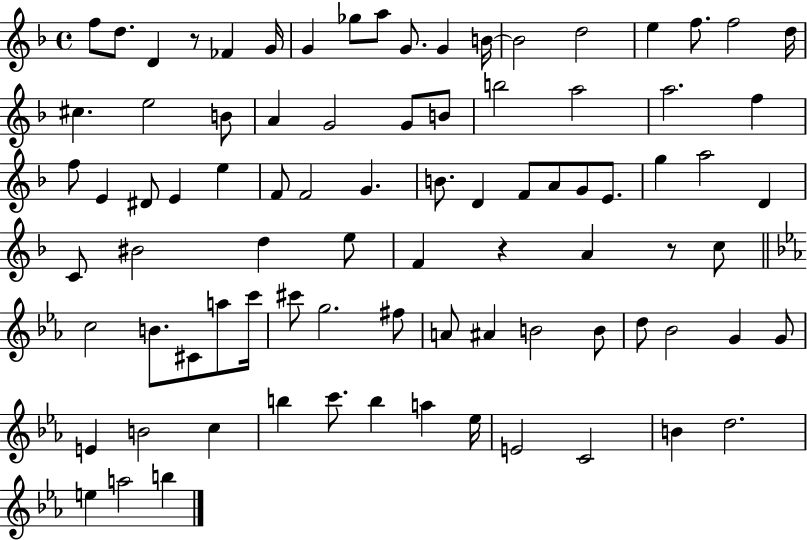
X:1
T:
M:C
L:1/8
K:F
f d3/2 D2 z _F2 G/2 | G2 _g a =G3/2 =G2 =B/2- | =B4 d4 | e2 f3/2 f4 d/2 |
^c3 e4 =B | A2 G4 G =B | =b4 a4 | a6 f2 |
f E2 ^D E2 e2 | F F4 G3 | =B3/2 D2 F A G E3/2 | g2 a4 D2 |
C ^B4 d2 e | F2 z2 A2 z c ||
K:Eb
c4 =B3/2 ^C =a =c'/2 | ^c' g6 ^f | =A ^A2 =B4 =B | d B4 G2 G |
=E2 =B4 c2 | =b2 c'3/2 =b2 =a2 e/2 | =E4 C4 | =B2 d6 |
=e2 =a4 =b2 |]